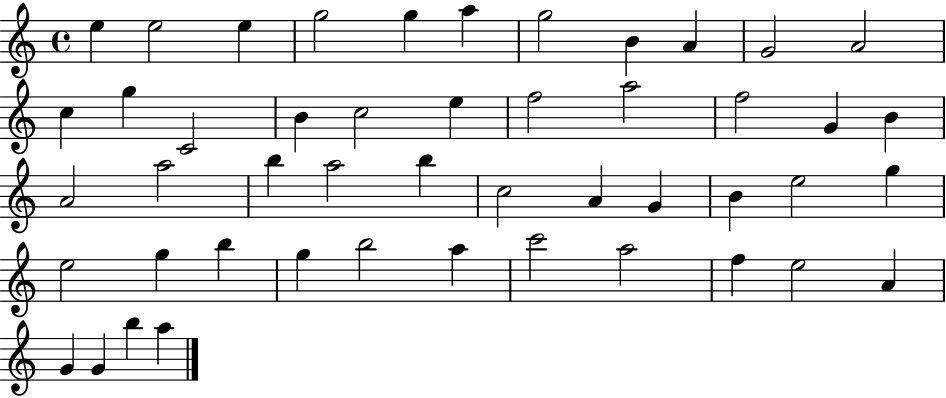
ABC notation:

X:1
T:
M:C
L:1/8
K:C
e2 e4 e2 | g4 g2 a2 | g4 B2 A2 | G4 A4 |
c2 g2 C4 | B2 c4 e2 | f4 a4 | f4 G2 B2 |
A4 a4 | b2 a4 b2 | c4 A2 G2 | B2 e4 g2 |
e4 g2 b2 | g2 b4 a2 | c'4 a4 | f2 e4 A2 |
G2 G2 b2 a2 |]